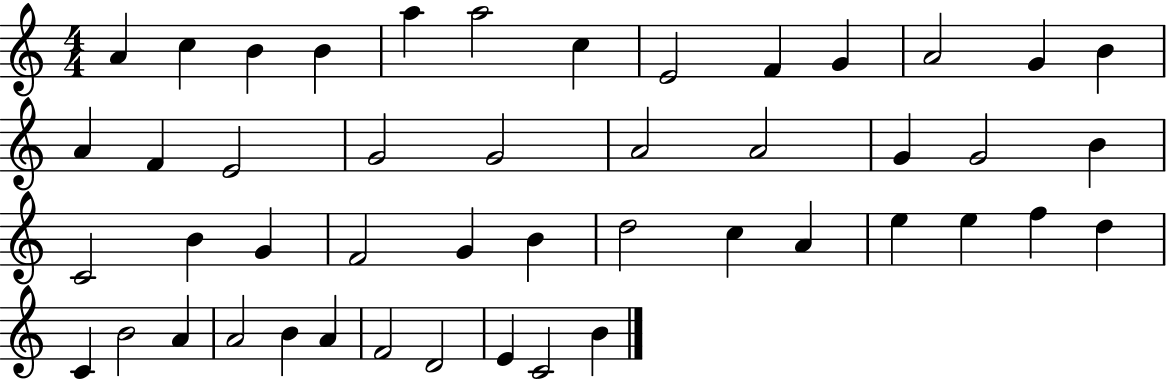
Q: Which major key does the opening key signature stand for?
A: C major